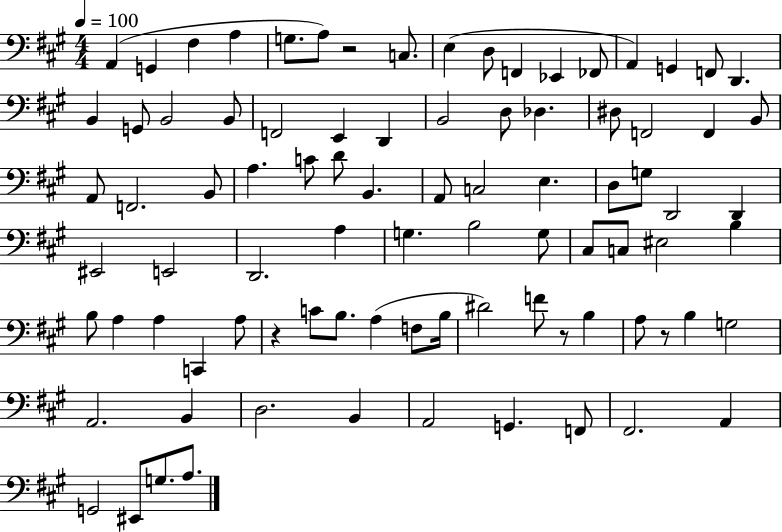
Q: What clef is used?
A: bass